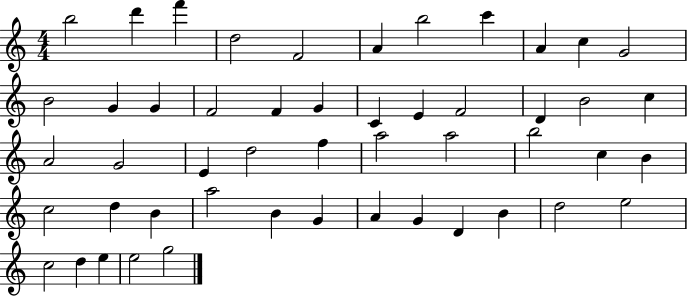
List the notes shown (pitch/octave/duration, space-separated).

B5/h D6/q F6/q D5/h F4/h A4/q B5/h C6/q A4/q C5/q G4/h B4/h G4/q G4/q F4/h F4/q G4/q C4/q E4/q F4/h D4/q B4/h C5/q A4/h G4/h E4/q D5/h F5/q A5/h A5/h B5/h C5/q B4/q C5/h D5/q B4/q A5/h B4/q G4/q A4/q G4/q D4/q B4/q D5/h E5/h C5/h D5/q E5/q E5/h G5/h